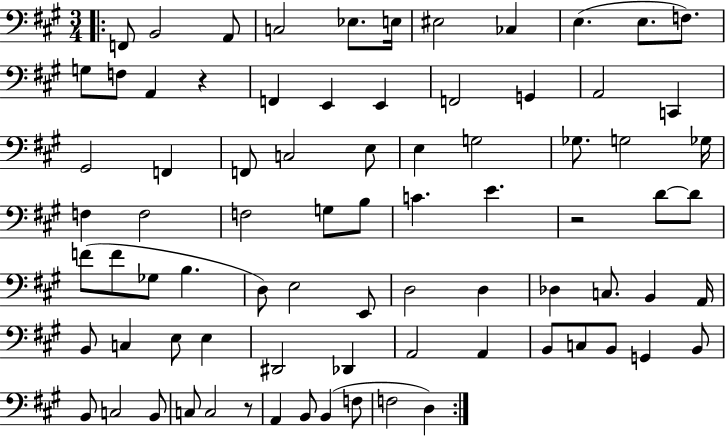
{
  \clef bass
  \numericTimeSignature
  \time 3/4
  \key a \major
  \repeat volta 2 { \bar ".|:" f,8 b,2 a,8 | c2 ees8. e16 | eis2 ces4 | e4.( e8. f8.) | \break g8 f8 a,4 r4 | f,4 e,4 e,4 | f,2 g,4 | a,2 c,4 | \break gis,2 f,4 | f,8 c2 e8 | e4 g2 | ges8. g2 ges16 | \break f4 f2 | f2 g8 b8 | c'4. e'4. | r2 d'8~ d'8 | \break f'8( f'8 ges8 b4. | d8) e2 e,8 | d2 d4 | des4 c8. b,4 a,16 | \break b,8 c4 e8 e4 | dis,2 des,4 | a,2 a,4 | b,8 c8 b,8 g,4 b,8 | \break b,8 c2 b,8 | c8 c2 r8 | a,4 b,8 b,4( f8 | f2 d4) | \break }
}